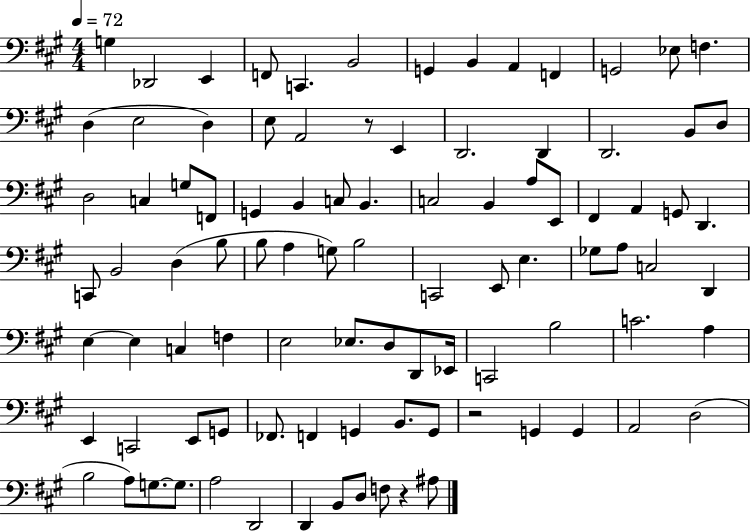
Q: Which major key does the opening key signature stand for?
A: A major